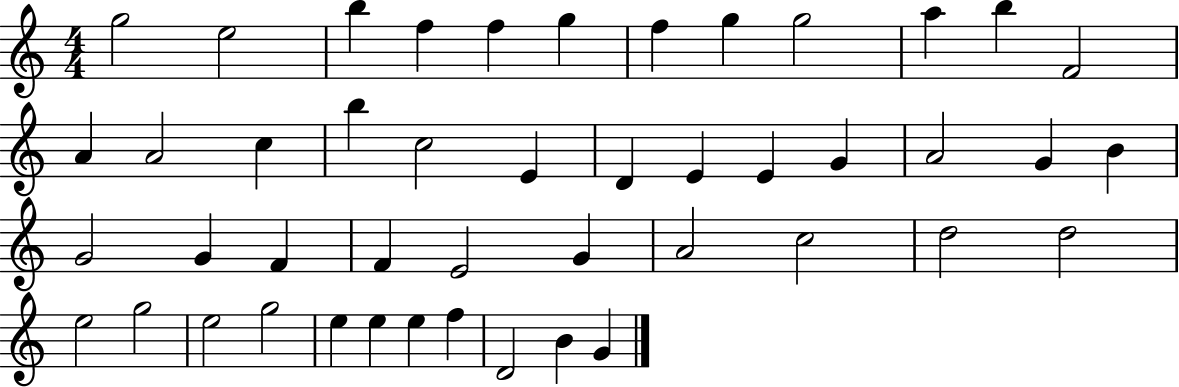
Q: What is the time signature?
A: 4/4